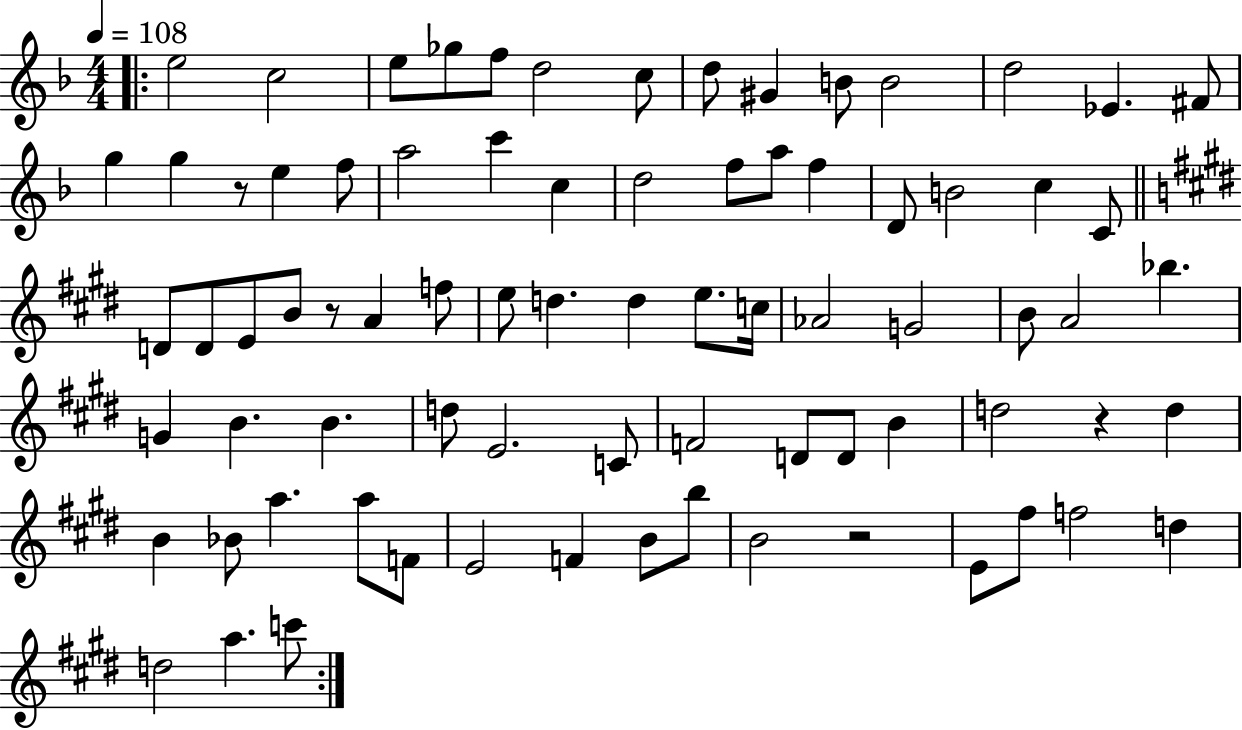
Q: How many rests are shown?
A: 4